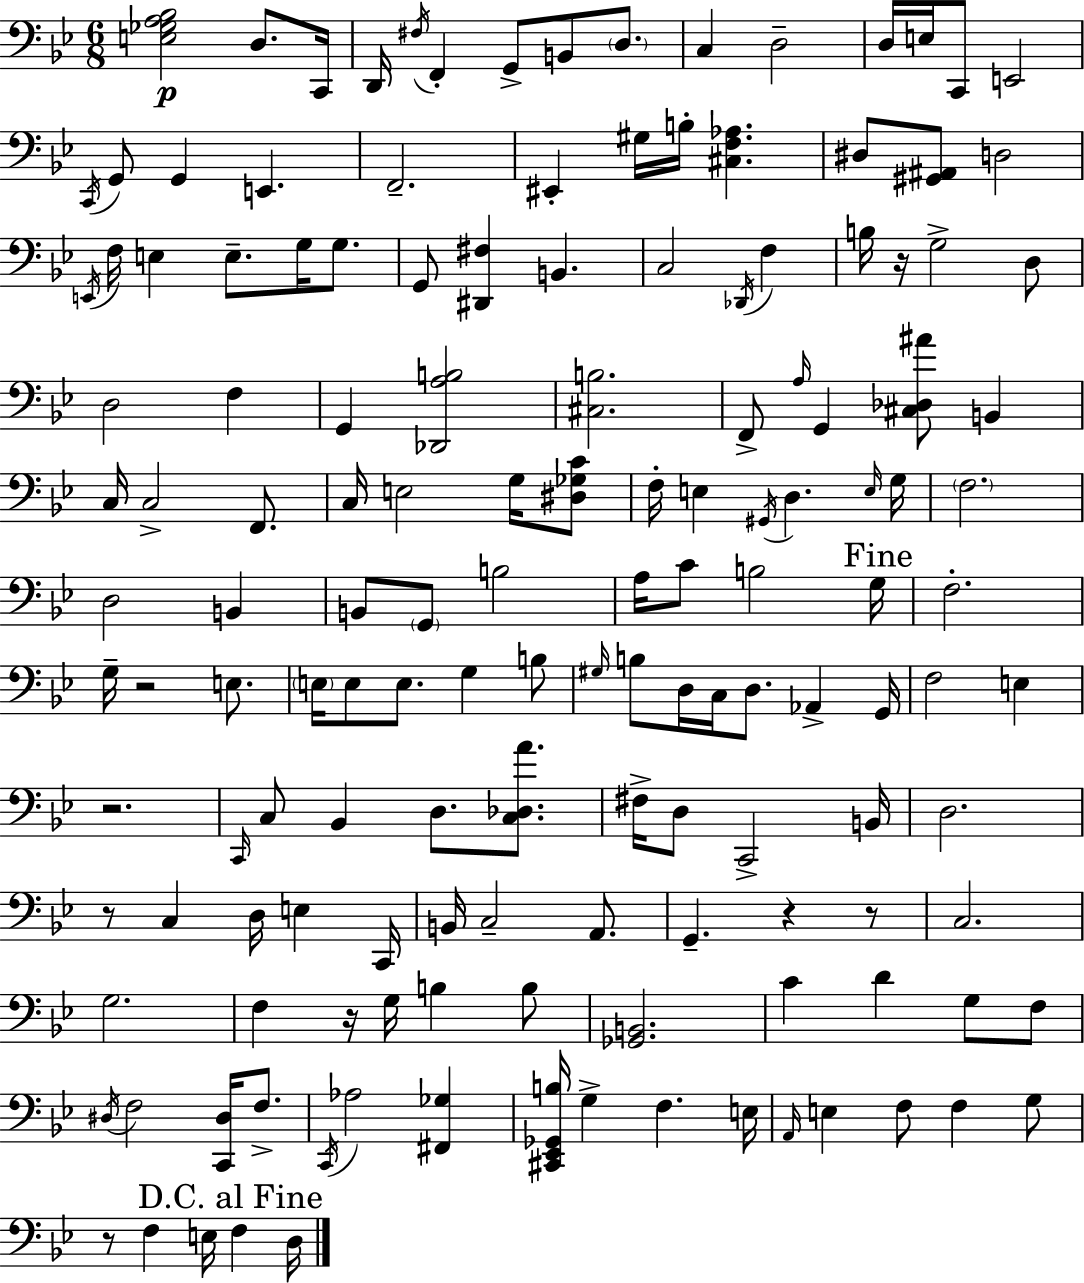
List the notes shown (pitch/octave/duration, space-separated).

[E3,Gb3,A3,Bb3]/h D3/e. C2/s D2/s {F#3/s} F2/q G2/e B2/e D3/e. C3/q D3/h D3/s E3/s C2/e E2/h {C2/s} G2/e G2/q E2/q. F2/h. E#2/q G#3/s B3/s [C#3,F3,Ab3]/q. D#3/e [G#2,A#2]/e D3/h {E2/s} F3/s E3/q E3/e. G3/s G3/e. G2/e [D#2,F#3]/q B2/q. C3/h {Db2/s} F3/q B3/s R/s G3/h D3/e D3/h F3/q G2/q [Db2,A3,B3]/h [C#3,B3]/h. F2/e {A3/s} G2/q [C#3,Db3,A#4]/e B2/q C3/s C3/h F2/e. C3/s E3/h G3/s [D#3,Gb3,C4]/e F3/s E3/q {G#2/s} D3/q. {E3/s} G3/s F3/h. D3/h B2/q B2/e G2/e B3/h A3/s C4/e B3/h G3/s F3/h. G3/s R/h E3/e. E3/s E3/e E3/e. G3/q B3/e {G#3/s} B3/e D3/s C3/s D3/e. Ab2/q G2/s F3/h E3/q R/h. {C2/s} C3/e Bb2/q D3/e. [C3,Db3,A4]/e. F#3/s D3/e C2/h B2/s D3/h. R/e C3/q D3/s E3/q C2/s B2/s C3/h A2/e. G2/q. R/q R/e C3/h. G3/h. F3/q R/s G3/s B3/q B3/e [Gb2,B2]/h. C4/q D4/q G3/e F3/e {D#3/s} F3/h [C2,D#3]/s F3/e. {C2/s} Ab3/h [F#2,Gb3]/q [C#2,Eb2,Gb2,B3]/s G3/q F3/q. E3/s {A2/s} E3/q F3/e F3/q G3/e R/e F3/q E3/s F3/q D3/s